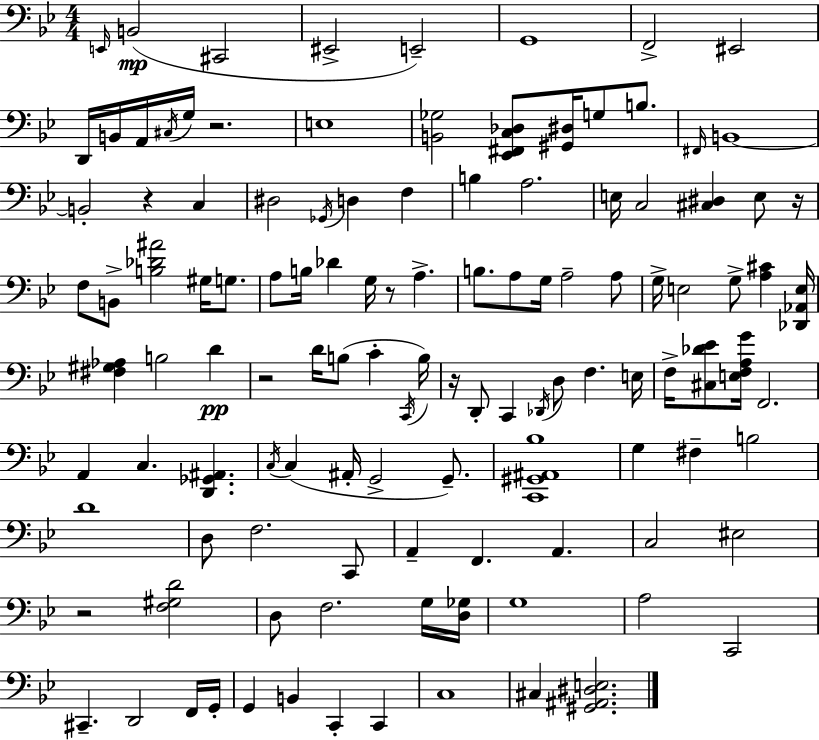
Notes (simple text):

{E2/s} B2/h C#2/h E#2/h E2/h G2/w F2/h E#2/h D2/s B2/s A2/s {C#3/s} G3/s R/h. E3/w [B2,Gb3]/h [Eb2,F#2,C3,Db3]/e [G#2,D#3]/s G3/e B3/e. {F#2/s} B2/w B2/h R/q C3/q D#3/h {Gb2/s} D3/q F3/q B3/q A3/h. E3/s C3/h [C#3,D#3]/q E3/e R/s F3/e B2/e [B3,Db4,A#4]/h G#3/s G3/e. A3/e B3/s Db4/q G3/s R/e A3/q. B3/e. A3/e G3/s A3/h A3/e G3/s E3/h G3/e [A3,C#4]/q [Db2,Ab2,E3]/s [F#3,G#3,Ab3]/q B3/h D4/q R/h D4/s B3/e C4/q {C2/s} B3/s R/s D2/e C2/q {Db2/s} D3/e F3/q. E3/s F3/s [C#3,Db4,Eb4]/e [E3,F3,A3,G4]/s F2/h. A2/q C3/q. [D2,Gb2,A#2]/q. {C3/s} C3/q A#2/s G2/h G2/e. [C2,G#2,A#2,Bb3]/w G3/q F#3/q B3/h D4/w D3/e F3/h. C2/e A2/q F2/q. A2/q. C3/h E#3/h R/h [F3,G#3,D4]/h D3/e F3/h. G3/s [D3,Gb3]/s G3/w A3/h C2/h C#2/q. D2/h F2/s G2/s G2/q B2/q C2/q C2/q C3/w C#3/q [G#2,A#2,D#3,E3]/h.